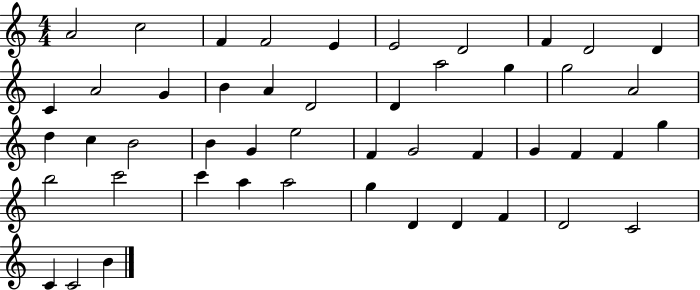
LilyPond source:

{
  \clef treble
  \numericTimeSignature
  \time 4/4
  \key c \major
  a'2 c''2 | f'4 f'2 e'4 | e'2 d'2 | f'4 d'2 d'4 | \break c'4 a'2 g'4 | b'4 a'4 d'2 | d'4 a''2 g''4 | g''2 a'2 | \break d''4 c''4 b'2 | b'4 g'4 e''2 | f'4 g'2 f'4 | g'4 f'4 f'4 g''4 | \break b''2 c'''2 | c'''4 a''4 a''2 | g''4 d'4 d'4 f'4 | d'2 c'2 | \break c'4 c'2 b'4 | \bar "|."
}